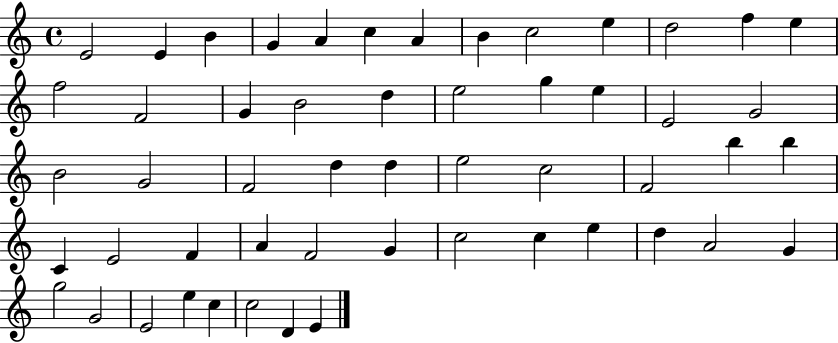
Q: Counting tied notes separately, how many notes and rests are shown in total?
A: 53